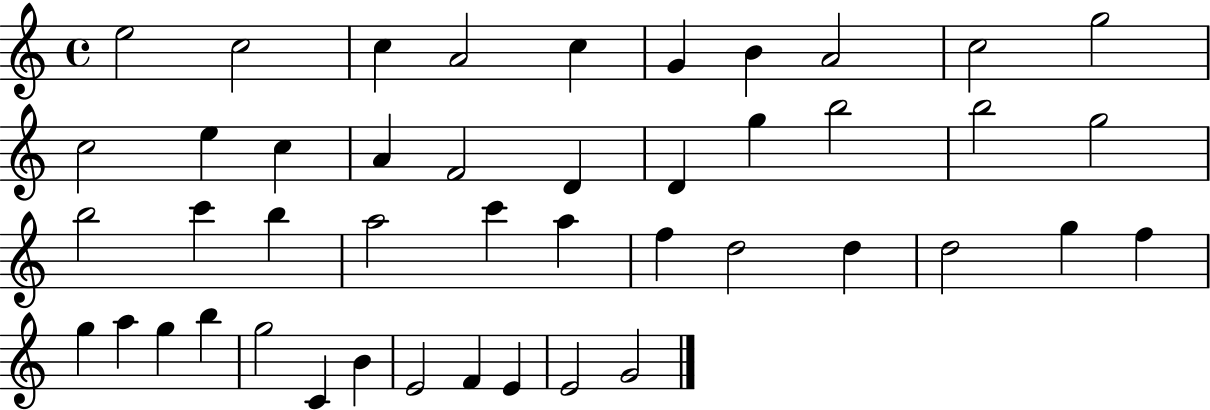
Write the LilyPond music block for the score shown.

{
  \clef treble
  \time 4/4
  \defaultTimeSignature
  \key c \major
  e''2 c''2 | c''4 a'2 c''4 | g'4 b'4 a'2 | c''2 g''2 | \break c''2 e''4 c''4 | a'4 f'2 d'4 | d'4 g''4 b''2 | b''2 g''2 | \break b''2 c'''4 b''4 | a''2 c'''4 a''4 | f''4 d''2 d''4 | d''2 g''4 f''4 | \break g''4 a''4 g''4 b''4 | g''2 c'4 b'4 | e'2 f'4 e'4 | e'2 g'2 | \break \bar "|."
}